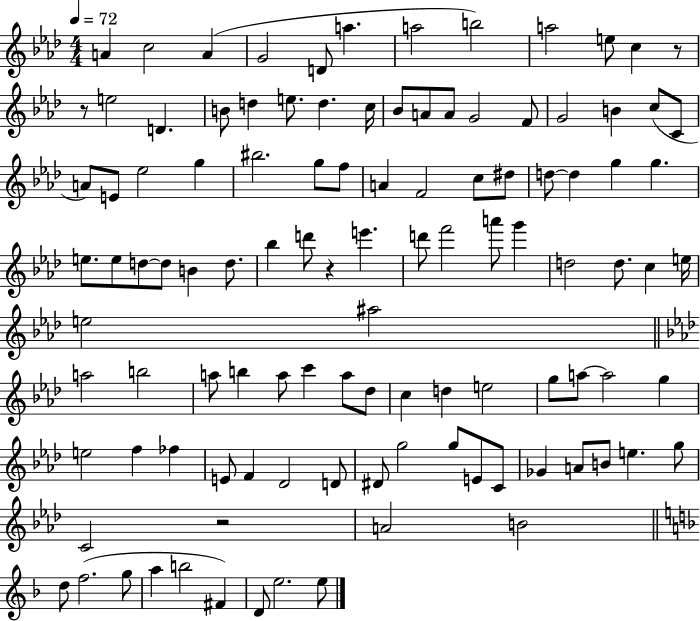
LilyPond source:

{
  \clef treble
  \numericTimeSignature
  \time 4/4
  \key aes \major
  \tempo 4 = 72
  a'4 c''2 a'4( | g'2 d'8 a''4. | a''2 b''2) | a''2 e''8 c''4 r8 | \break r8 e''2 d'4. | b'8 d''4 e''8. d''4. c''16 | bes'8 a'8 a'8 g'2 f'8 | g'2 b'4 c''8( c'8 | \break a'8) e'8 ees''2 g''4 | bis''2. g''8 f''8 | a'4 f'2 c''8 dis''8 | d''8~ d''4 g''4 g''4. | \break e''8. e''8 d''8~ d''8 b'4 d''8. | bes''4 d'''8 r4 e'''4. | d'''8 f'''2 a'''8 g'''4 | d''2 d''8. c''4 e''16 | \break e''2 ais''2 | \bar "||" \break \key aes \major a''2 b''2 | a''8 b''4 a''8 c'''4 a''8 des''8 | c''4 d''4 e''2 | g''8 a''8~ a''2 g''4 | \break e''2 f''4 fes''4 | e'8 f'4 des'2 d'8 | dis'8 g''2 g''8 e'8 c'8 | ges'4 a'8 b'8 e''4. g''8 | \break c'2 r2 | a'2 b'2 | \bar "||" \break \key f \major d''8 f''2.( g''8 | a''4 b''2 fis'4) | d'8 e''2. e''8 | \bar "|."
}